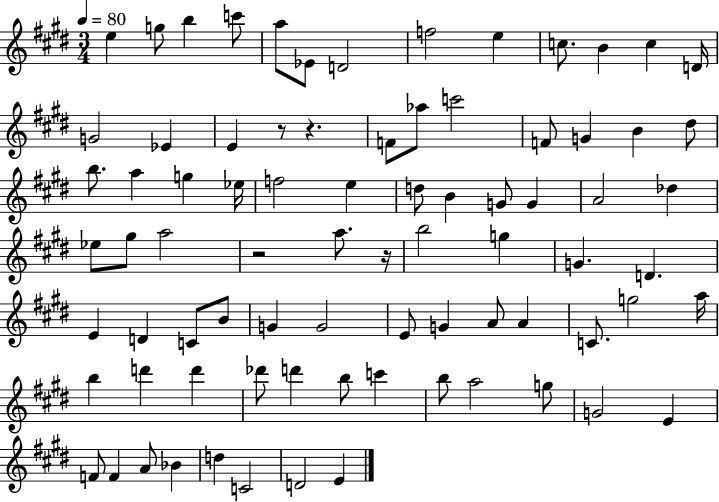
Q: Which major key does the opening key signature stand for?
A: E major